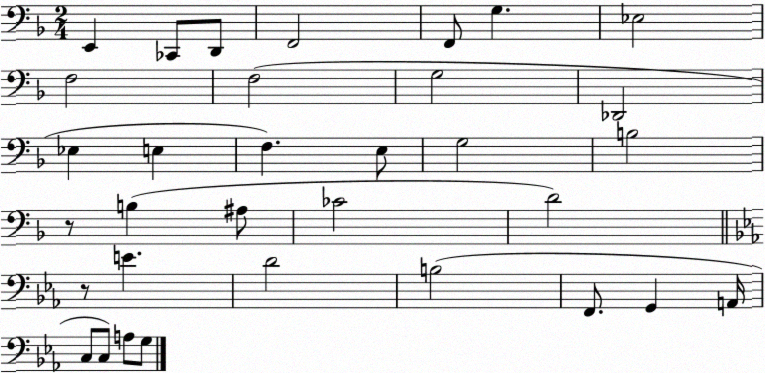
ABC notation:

X:1
T:
M:2/4
L:1/8
K:F clef=bass
E,,2 _C,, D,, | F,,4 | F,, G,3 | _E,4 |
F,4 | (F,4 | G,4 | _D,,4 |
_E,2 =E,2 | F,3) E, | G,4 | =B,4 |
z (=B,2 ^A, | _C4 | D4) ||
K:Cm clef=bass
z =E3 | D4 | (=B,4 | F,,3/2 G,,2 =A,,/2 |
C, C,) =A, G, |]